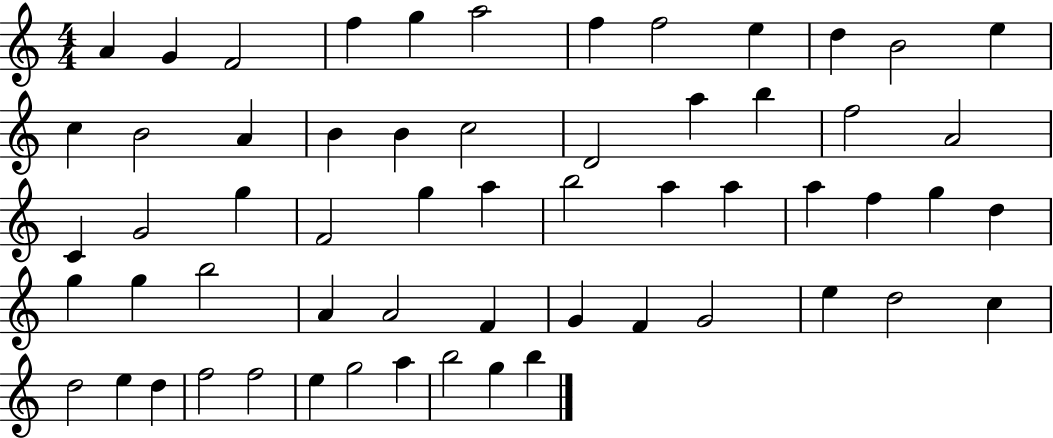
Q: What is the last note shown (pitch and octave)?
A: B5